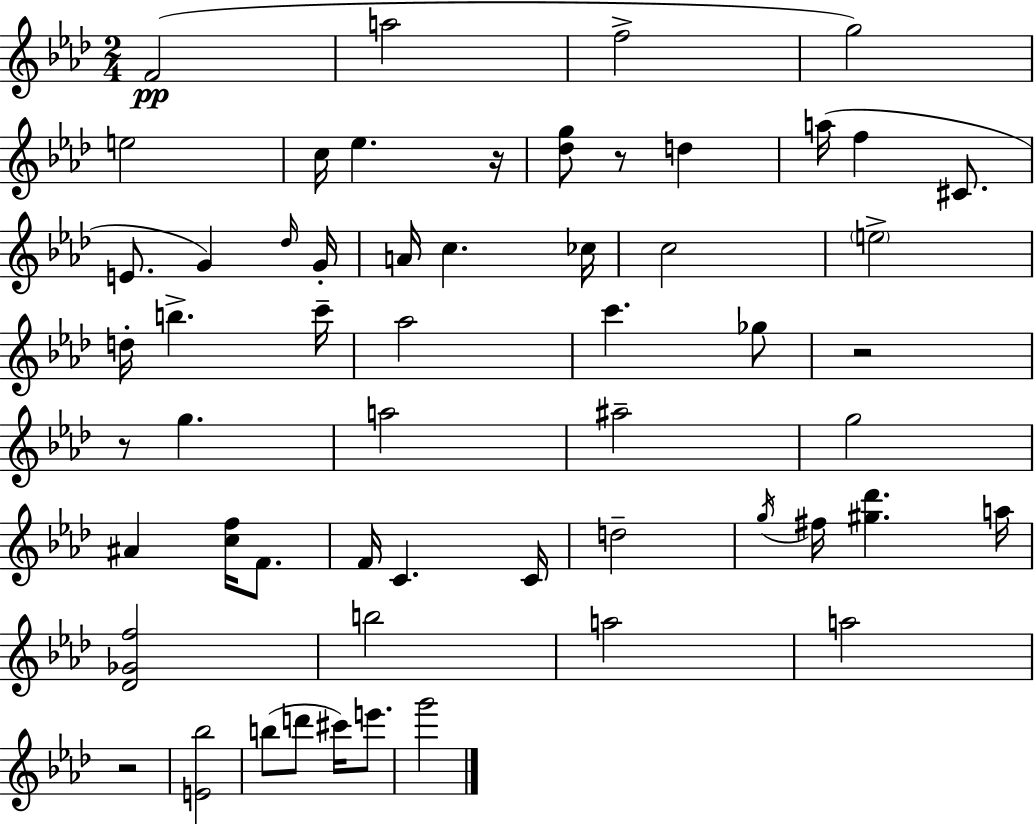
{
  \clef treble
  \numericTimeSignature
  \time 2/4
  \key aes \major
  f'2(\pp | a''2 | f''2-> | g''2) | \break e''2 | c''16 ees''4. r16 | <des'' g''>8 r8 d''4 | a''16( f''4 cis'8. | \break e'8. g'4) \grace { des''16 } g'16-. | a'16 c''4. ces''16 | c''2 | \parenthesize e''2-> | \break d''16-. b''4.-> c'''16-- | aes''2 | c'''4. ges''8 | r2 | \break r8 g''4. | a''2 | ais''2-- | g''2 | \break ais'4 <c'' f''>16 f'8. | f'16 c'4. c'16 | d''2-- | \acciaccatura { g''16 } fis''16 <gis'' des'''>4. a''16 | \break <des' ges' f''>2 | b''2 | a''2 | a''2 | \break r2 | <e' bes''>2 | b''8( d'''8 cis'''16) e'''8. | g'''2 | \break \bar "|."
}